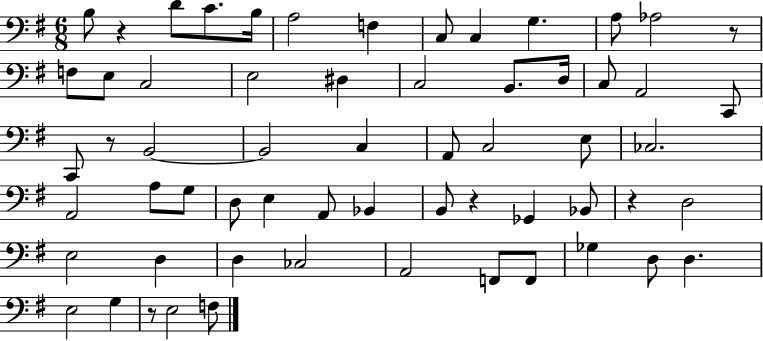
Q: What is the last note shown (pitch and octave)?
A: F3